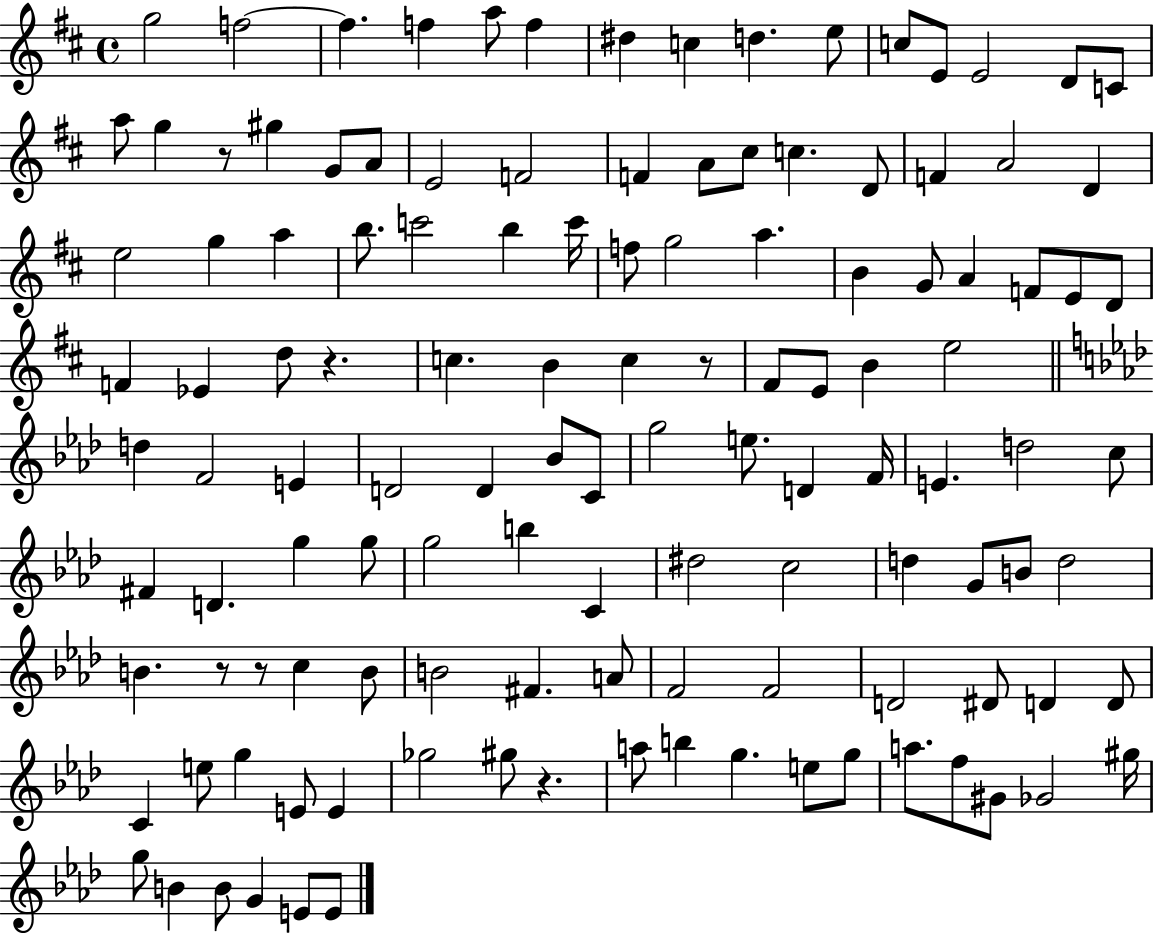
X:1
T:
M:C
L:1/8
K:D
g4 =f4- | =f3 =f2 a =f2 | ^d2 =c2 =d3 e | =c E E4 D =C |
a g2 z ^g2 =G A | E4 =F4 | =F2 A c =c3 D | =F2 A4 D2 |
e4 g2 a2 | b3/2 =c'4 b2 =c'/2 | =f g4 a3 | B2 G A2 =F E D |
=F2 _E2 d z3 | =c3 B2 =c2 z | F E B2 e4 ||
K:Ab
=d2 F4 =E2 | =D4 =D2 B C | g4 =e3/2 =D2 F/2 | =E3 =d4 c |
^F2 =D3 g2 g | g4 =b2 C2 | ^d4 c4 | =d2 G =B =d4 |
=B3 z z c2 =B | =B4 ^F3 =A | F4 F4 | =D4 ^D =D2 =D |
C2 =e g2 =E =E2 | _g4 ^g z3 | =a =b2 g3 =e g | =a3/2 f ^G _G4 ^g/2 |
g =B2 =B G2 =E =E |]